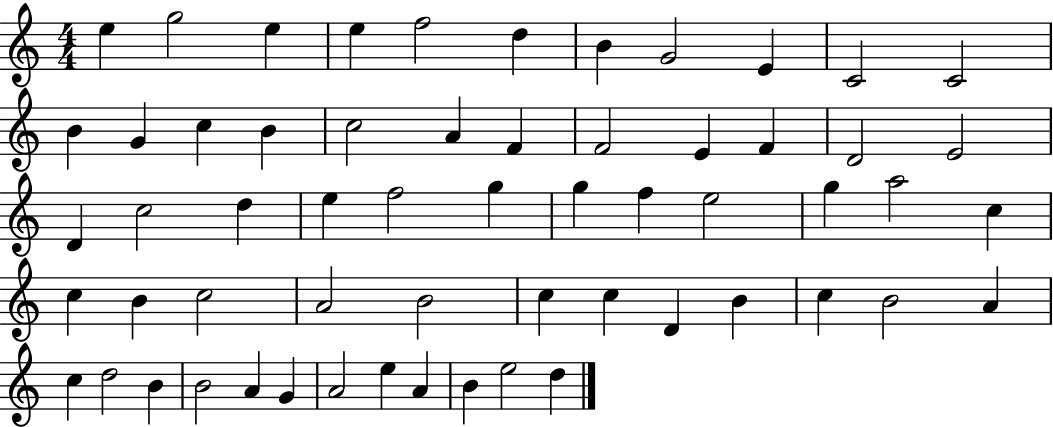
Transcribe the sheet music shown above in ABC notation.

X:1
T:
M:4/4
L:1/8
K:C
e2 g4 e2 | e2 f4 d2 | B2 G4 E2 | C4 C4 |
B2 G2 c2 B2 | c4 A2 F2 | F4 E2 F2 | D4 E4 |
D2 c4 d2 | e2 f4 g2 | g2 f2 e4 | g2 a4 c2 |
c2 B2 c4 | A4 B4 | c2 c2 D2 B2 | c2 B4 A2 |
c2 d4 B2 | B4 A2 G2 | A4 e2 A2 | B2 e4 d2 |]